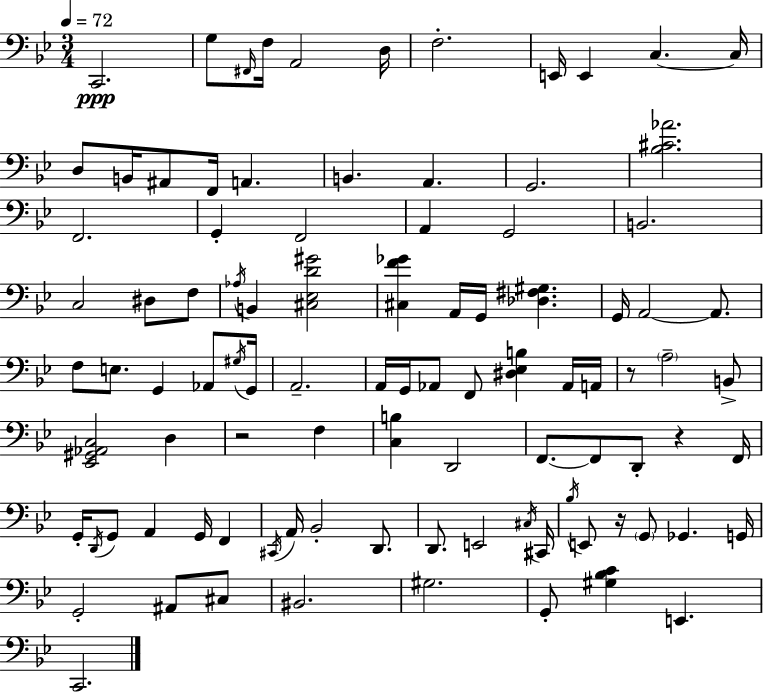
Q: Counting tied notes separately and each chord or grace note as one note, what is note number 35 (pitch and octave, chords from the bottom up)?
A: G2